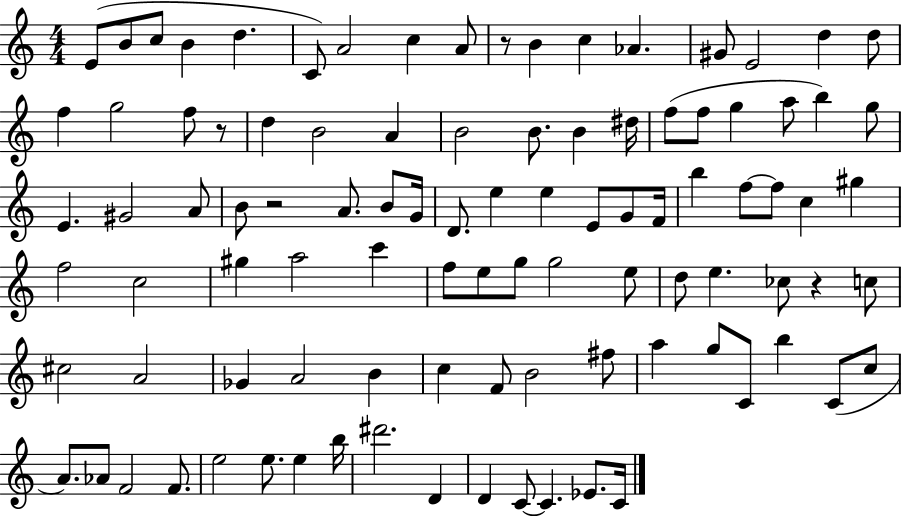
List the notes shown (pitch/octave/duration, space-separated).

E4/e B4/e C5/e B4/q D5/q. C4/e A4/h C5/q A4/e R/e B4/q C5/q Ab4/q. G#4/e E4/h D5/q D5/e F5/q G5/h F5/e R/e D5/q B4/h A4/q B4/h B4/e. B4/q D#5/s F5/e F5/e G5/q A5/e B5/q G5/e E4/q. G#4/h A4/e B4/e R/h A4/e. B4/e G4/s D4/e. E5/q E5/q E4/e G4/e F4/s B5/q F5/e F5/e C5/q G#5/q F5/h C5/h G#5/q A5/h C6/q F5/e E5/e G5/e G5/h E5/e D5/e E5/q. Cb5/e R/q C5/e C#5/h A4/h Gb4/q A4/h B4/q C5/q F4/e B4/h F#5/e A5/q G5/e C4/e B5/q C4/e C5/e A4/e. Ab4/e F4/h F4/e. E5/h E5/e. E5/q B5/s D#6/h. D4/q D4/q C4/e C4/q. Eb4/e. C4/s